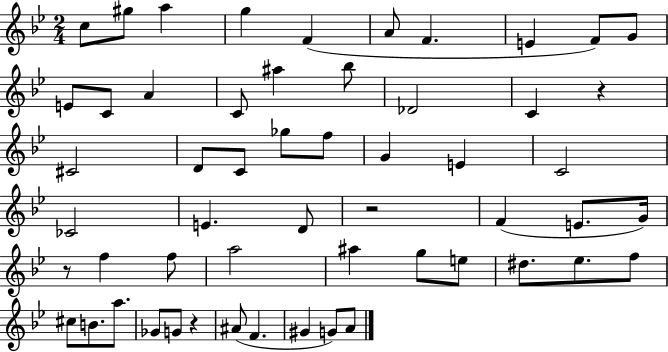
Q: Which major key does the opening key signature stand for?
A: Bb major